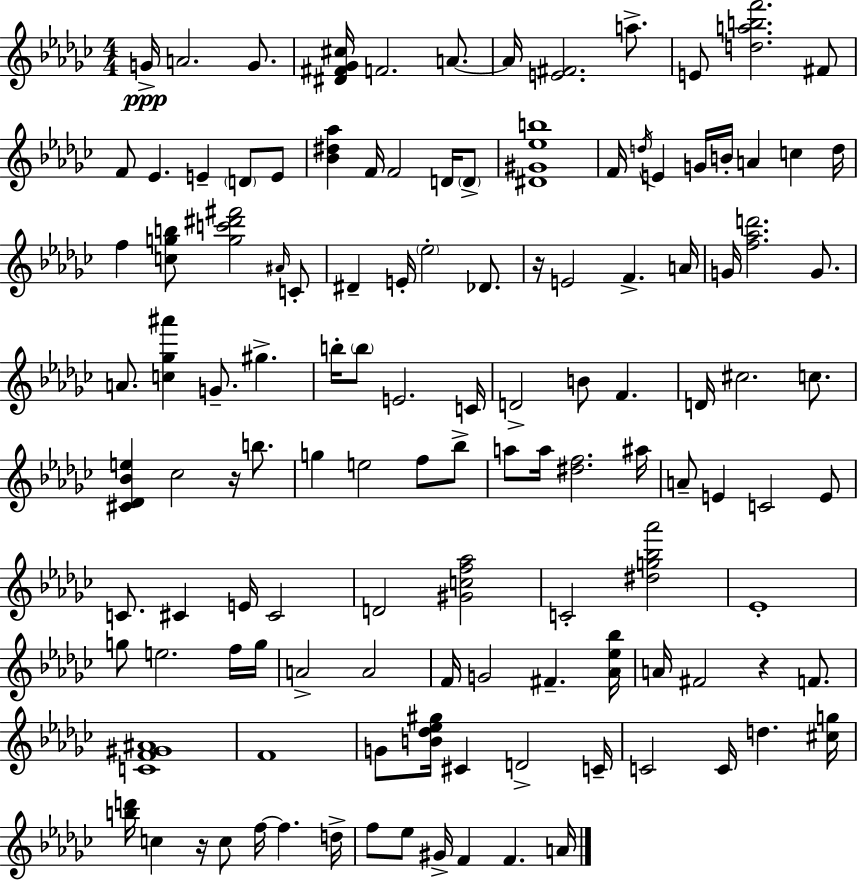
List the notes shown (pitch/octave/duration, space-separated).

G4/s A4/h. G4/e. [D#4,F#4,Gb4,C#5]/s F4/h. A4/e. A4/s [E4,F#4]/h. A5/e. E4/e [D5,A5,B5,F6]/h. F#4/e F4/e Eb4/q. E4/q D4/e E4/e [Bb4,D#5,Ab5]/q F4/s F4/h D4/s D4/e [D#4,G#4,Eb5,B5]/w F4/s {D5/s} E4/q G4/s B4/s A4/q C5/q D5/s F5/q [C5,G5,B5]/e [G5,C6,D#6,F#6]/h {A#4/s} C4/e D#4/q E4/s Eb5/h Db4/e. R/s E4/h F4/q. A4/s G4/s [F5,Ab5,D6]/h. G4/e. A4/e. [C5,Gb5,A#6]/q G4/e. G#5/q. B5/s B5/e E4/h. C4/s D4/h B4/e F4/q. D4/s C#5/h. C5/e. [C#4,Db4,Bb4,E5]/q Cb5/h R/s B5/e. G5/q E5/h F5/e Bb5/e A5/e A5/s [D#5,F5]/h. A#5/s A4/e E4/q C4/h E4/e C4/e. C#4/q E4/s C#4/h D4/h [G#4,C5,F5,Ab5]/h C4/h [D#5,G5,Bb5,Ab6]/h Eb4/w G5/e E5/h. F5/s G5/s A4/h A4/h F4/s G4/h F#4/q. [Ab4,Eb5,Bb5]/s A4/s F#4/h R/q F4/e. [C4,F4,G#4,A#4]/w F4/w G4/e [B4,Db5,Eb5,G#5]/s C#4/q D4/h C4/s C4/h C4/s D5/q. [C#5,G5]/s [B5,D6]/s C5/q R/s C5/e F5/s F5/q. D5/s F5/e Eb5/e G#4/s F4/q F4/q. A4/s